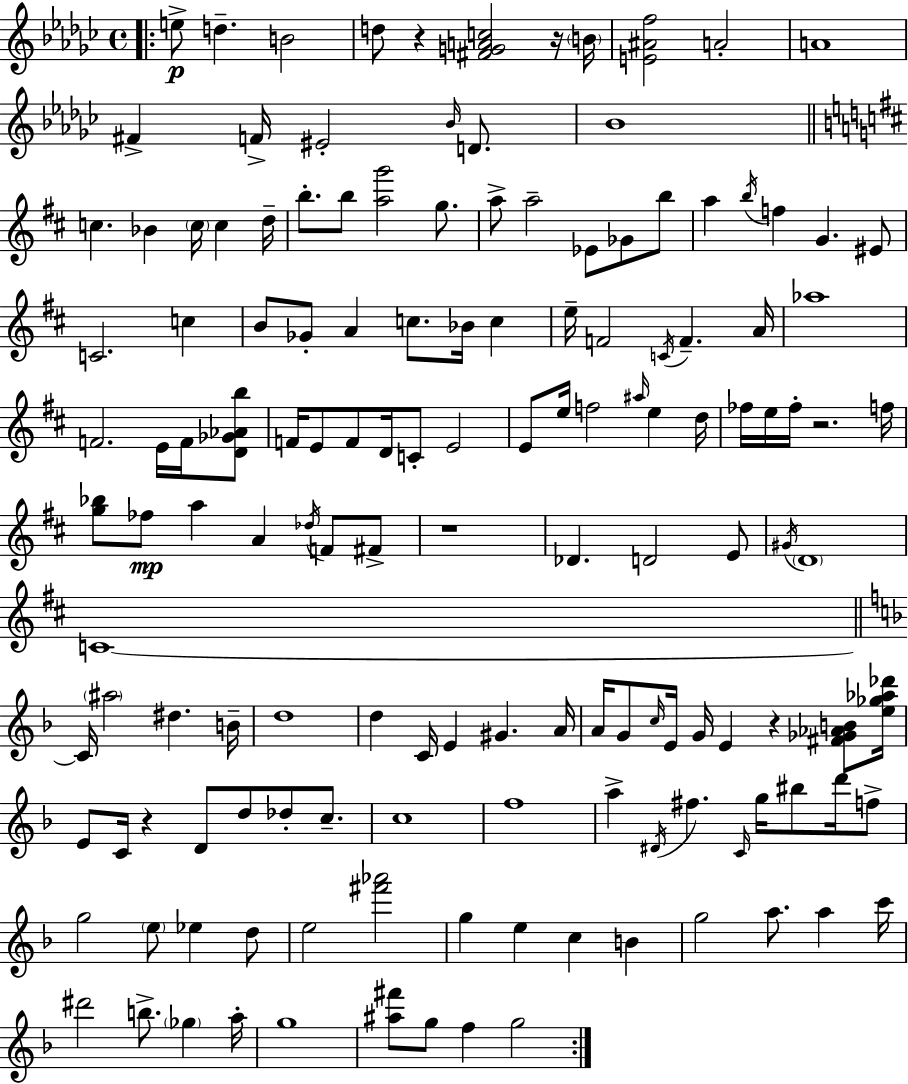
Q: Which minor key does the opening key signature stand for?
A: Eb minor